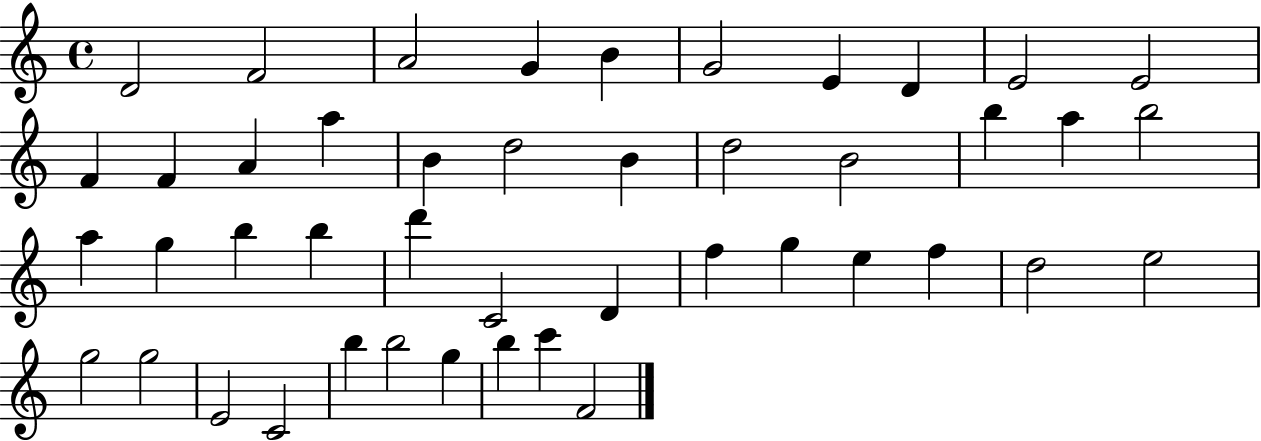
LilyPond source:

{
  \clef treble
  \time 4/4
  \defaultTimeSignature
  \key c \major
  d'2 f'2 | a'2 g'4 b'4 | g'2 e'4 d'4 | e'2 e'2 | \break f'4 f'4 a'4 a''4 | b'4 d''2 b'4 | d''2 b'2 | b''4 a''4 b''2 | \break a''4 g''4 b''4 b''4 | d'''4 c'2 d'4 | f''4 g''4 e''4 f''4 | d''2 e''2 | \break g''2 g''2 | e'2 c'2 | b''4 b''2 g''4 | b''4 c'''4 f'2 | \break \bar "|."
}